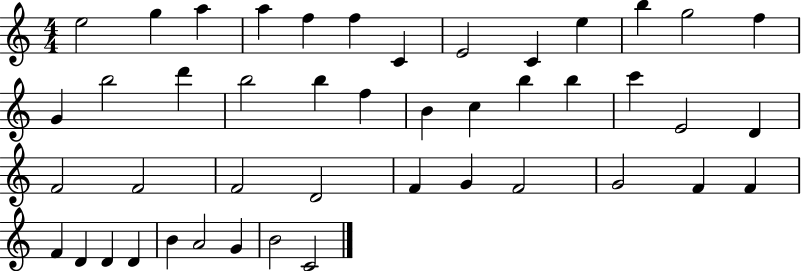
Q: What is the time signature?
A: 4/4